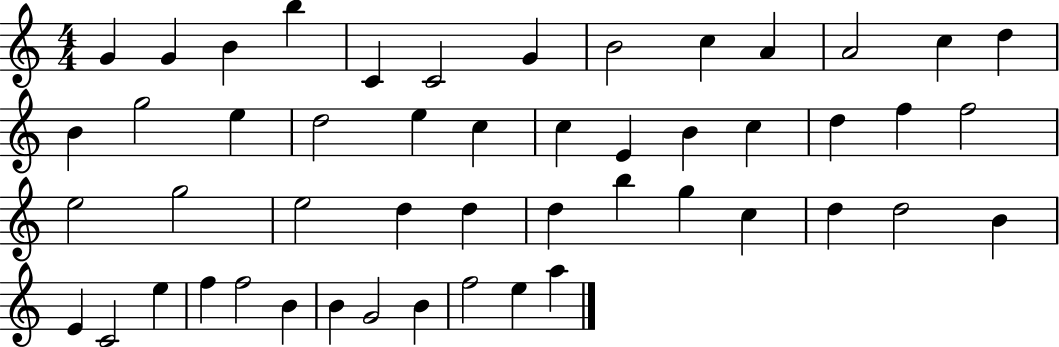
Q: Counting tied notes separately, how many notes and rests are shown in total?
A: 50